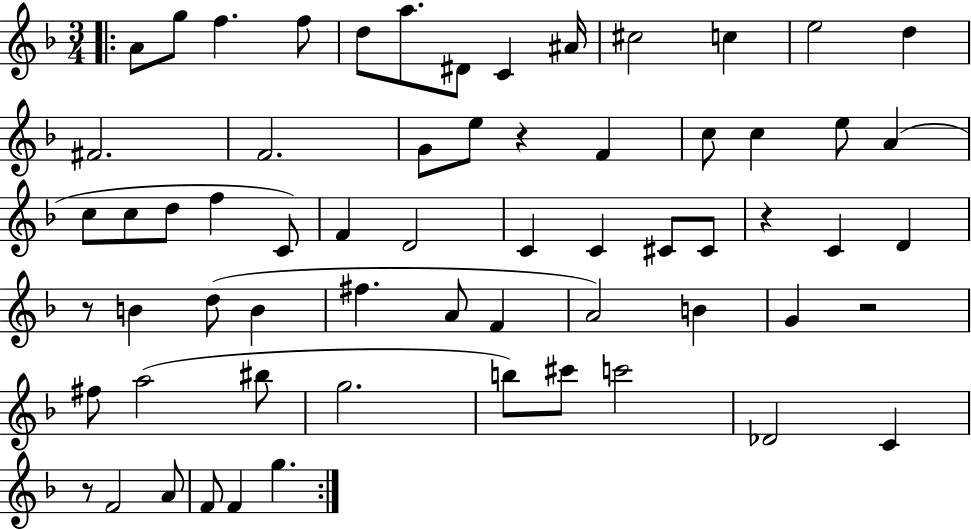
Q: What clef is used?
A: treble